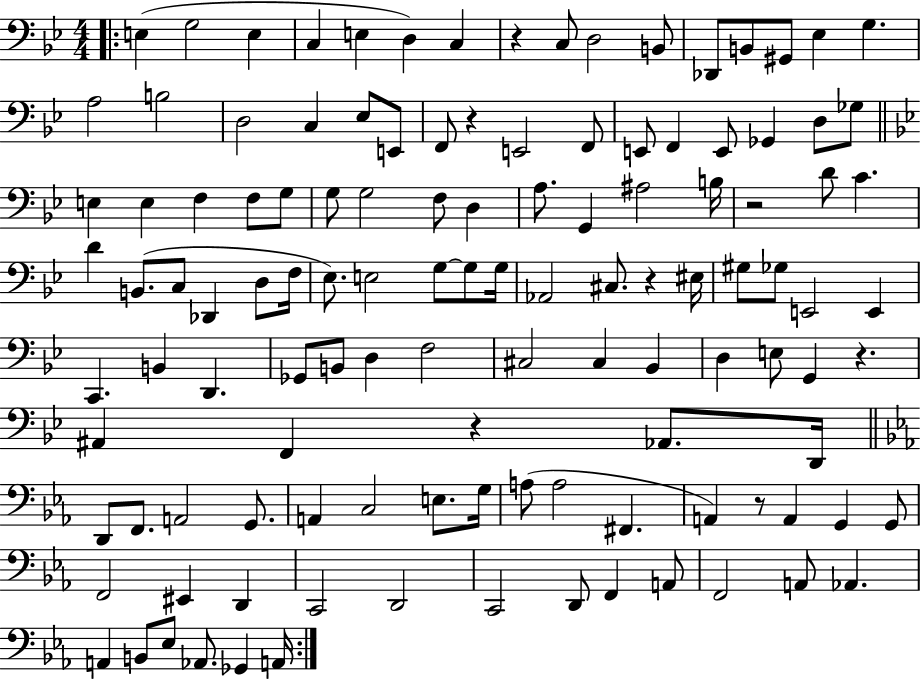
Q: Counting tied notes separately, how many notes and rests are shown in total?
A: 120